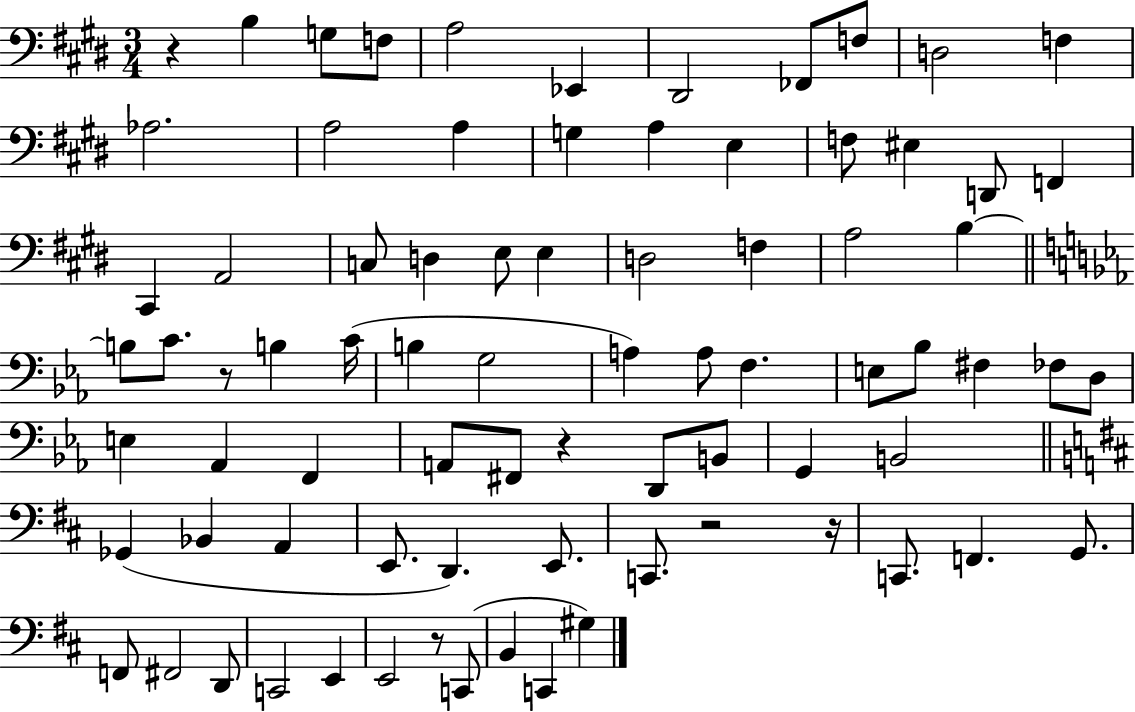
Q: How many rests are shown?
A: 6